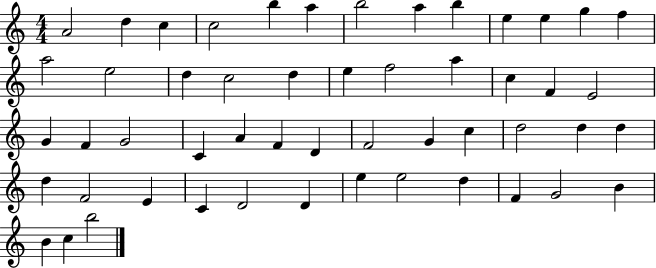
{
  \clef treble
  \numericTimeSignature
  \time 4/4
  \key c \major
  a'2 d''4 c''4 | c''2 b''4 a''4 | b''2 a''4 b''4 | e''4 e''4 g''4 f''4 | \break a''2 e''2 | d''4 c''2 d''4 | e''4 f''2 a''4 | c''4 f'4 e'2 | \break g'4 f'4 g'2 | c'4 a'4 f'4 d'4 | f'2 g'4 c''4 | d''2 d''4 d''4 | \break d''4 f'2 e'4 | c'4 d'2 d'4 | e''4 e''2 d''4 | f'4 g'2 b'4 | \break b'4 c''4 b''2 | \bar "|."
}